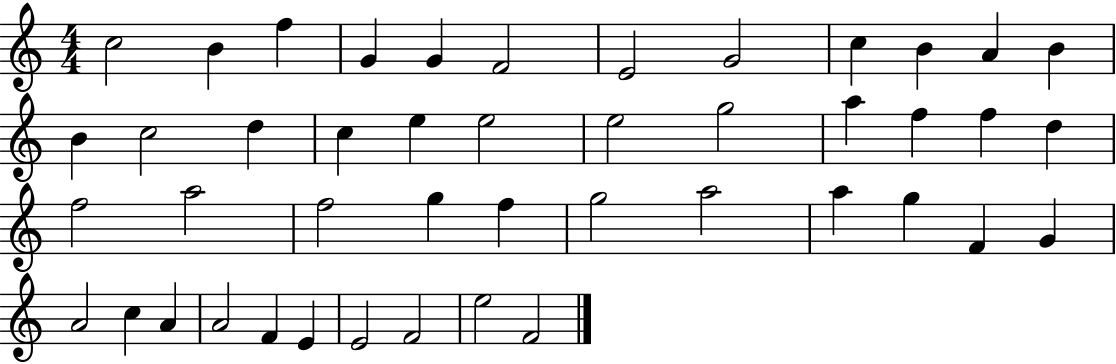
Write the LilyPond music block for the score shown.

{
  \clef treble
  \numericTimeSignature
  \time 4/4
  \key c \major
  c''2 b'4 f''4 | g'4 g'4 f'2 | e'2 g'2 | c''4 b'4 a'4 b'4 | \break b'4 c''2 d''4 | c''4 e''4 e''2 | e''2 g''2 | a''4 f''4 f''4 d''4 | \break f''2 a''2 | f''2 g''4 f''4 | g''2 a''2 | a''4 g''4 f'4 g'4 | \break a'2 c''4 a'4 | a'2 f'4 e'4 | e'2 f'2 | e''2 f'2 | \break \bar "|."
}